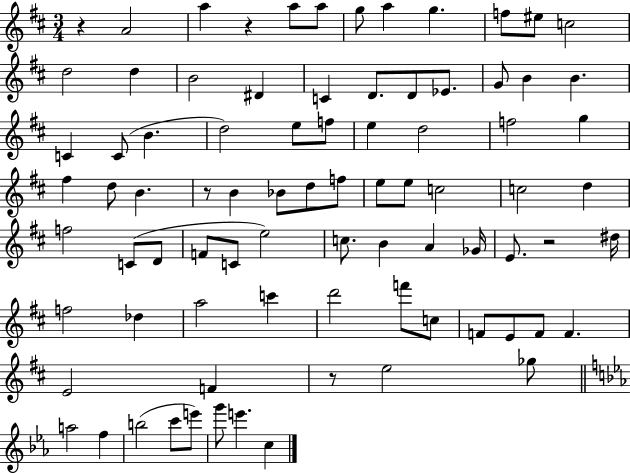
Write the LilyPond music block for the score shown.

{
  \clef treble
  \numericTimeSignature
  \time 3/4
  \key d \major
  r4 a'2 | a''4 r4 a''8 a''8 | g''8 a''4 g''4. | f''8 eis''8 c''2 | \break d''2 d''4 | b'2 dis'4 | c'4 d'8. d'8 ees'8. | g'8 b'4 b'4. | \break c'4 c'8( b'4. | d''2) e''8 f''8 | e''4 d''2 | f''2 g''4 | \break fis''4 d''8 b'4. | r8 b'4 bes'8 d''8 f''8 | e''8 e''8 c''2 | c''2 d''4 | \break f''2 c'8( d'8 | f'8 c'8 e''2) | c''8. b'4 a'4 ges'16 | e'8. r2 dis''16 | \break f''2 des''4 | a''2 c'''4 | d'''2 f'''8 c''8 | f'8 e'8 f'8 f'4. | \break e'2 f'4 | r8 e''2 ges''8 | \bar "||" \break \key ees \major a''2 f''4 | b''2( c'''8 e'''8) | g'''8 e'''4. c''4 | \bar "|."
}